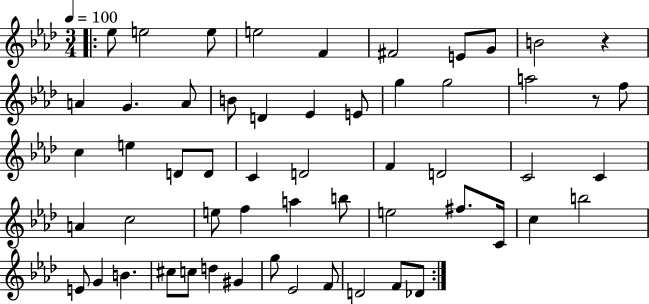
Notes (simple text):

Eb5/e E5/h E5/e E5/h F4/q F#4/h E4/e G4/e B4/h R/q A4/q G4/q. A4/e B4/e D4/q Eb4/q E4/e G5/q G5/h A5/h R/e F5/e C5/q E5/q D4/e D4/e C4/q D4/h F4/q D4/h C4/h C4/q A4/q C5/h E5/e F5/q A5/q B5/e E5/h F#5/e. C4/s C5/q B5/h E4/e G4/q B4/q. C#5/e C5/e D5/q G#4/q G5/e Eb4/h F4/e D4/h F4/e Db4/e